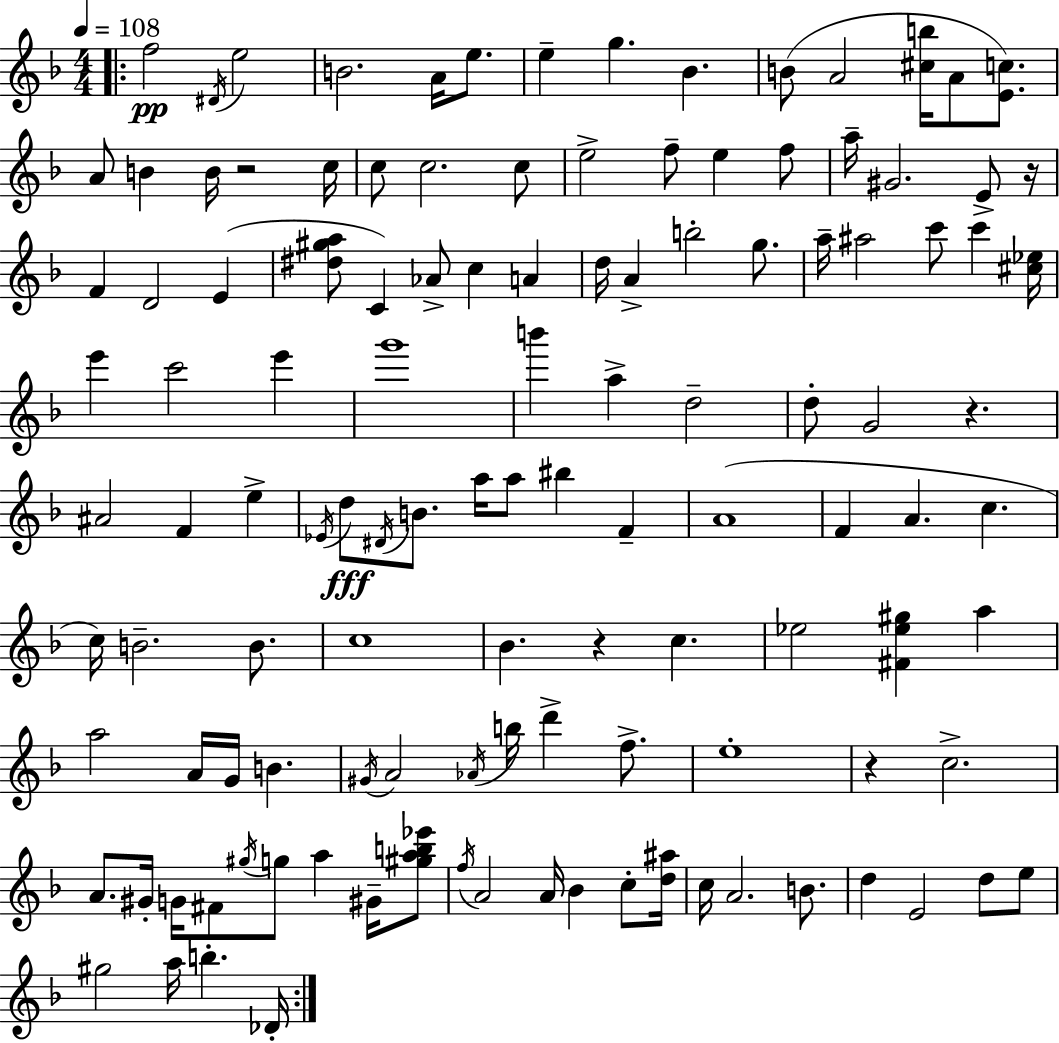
{
  \clef treble
  \numericTimeSignature
  \time 4/4
  \key f \major
  \tempo 4 = 108
  \repeat volta 2 { \bar ".|:" f''2\pp \acciaccatura { dis'16 } e''2 | b'2. a'16 e''8. | e''4-- g''4. bes'4. | b'8( a'2 <cis'' b''>16 a'8 <e' c''>8.) | \break a'8 b'4 b'16 r2 c''16 | c''8 c''2. c''8 | e''2-> f''8-- e''4 f''8 | a''16-- gis'2. e'8-> r16 | \break f'4 d'2 e'4( | <dis'' gis'' a''>8 c'4) aes'8-> c''4 a'4 | d''16 a'4-> b''2-. g''8. | a''16-- ais''2 c'''8 c'''4 <cis'' ees''>16 | \break e'''4 c'''2 e'''4 | g'''1 | b'''4 a''4-> d''2-- | d''8-. g'2 r4. | \break ais'2 f'4 e''4-> | \acciaccatura { ees'16 }\fff d''8 \acciaccatura { dis'16 } b'8. a''16 a''8 bis''4 f'4-- | a'1( | f'4 a'4. c''4. | \break c''16) b'2.-- b'8. | c''1 | bes'4. r4 c''4. | ees''2 <fis' ees'' gis''>4 a''4 | \break a''2 a'16 g'16 b'4. | \acciaccatura { gis'16 } a'2 \acciaccatura { aes'16 } b''16 d'''4-> f''8.-> | e''1-. | r4 c''2.-> | \break a'8. gis'16-. g'16 fis'8 \acciaccatura { gis''16 } g''8 a''4 gis'16-- <gis'' a'' b'' ees'''>8 | \acciaccatura { f''16 } a'2 a'16 bes'4 c''8-. <d'' ais''>16 | c''16 a'2. b'8. | d''4 e'2 d''8 e''8 | \break gis''2 a''16 b''4.-. des'16-. | }
}